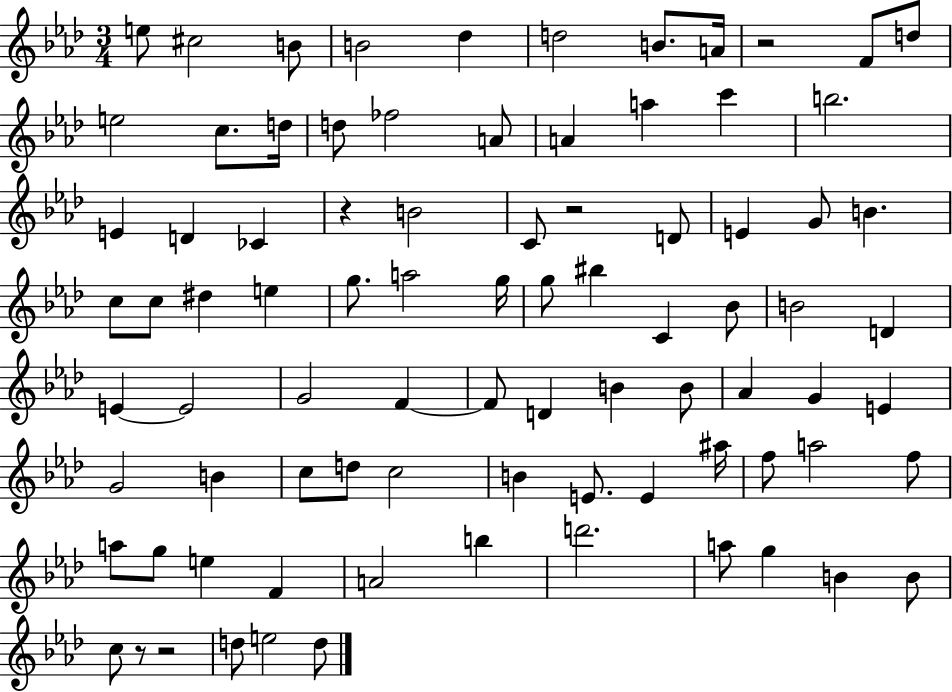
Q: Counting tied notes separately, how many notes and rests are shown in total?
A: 85